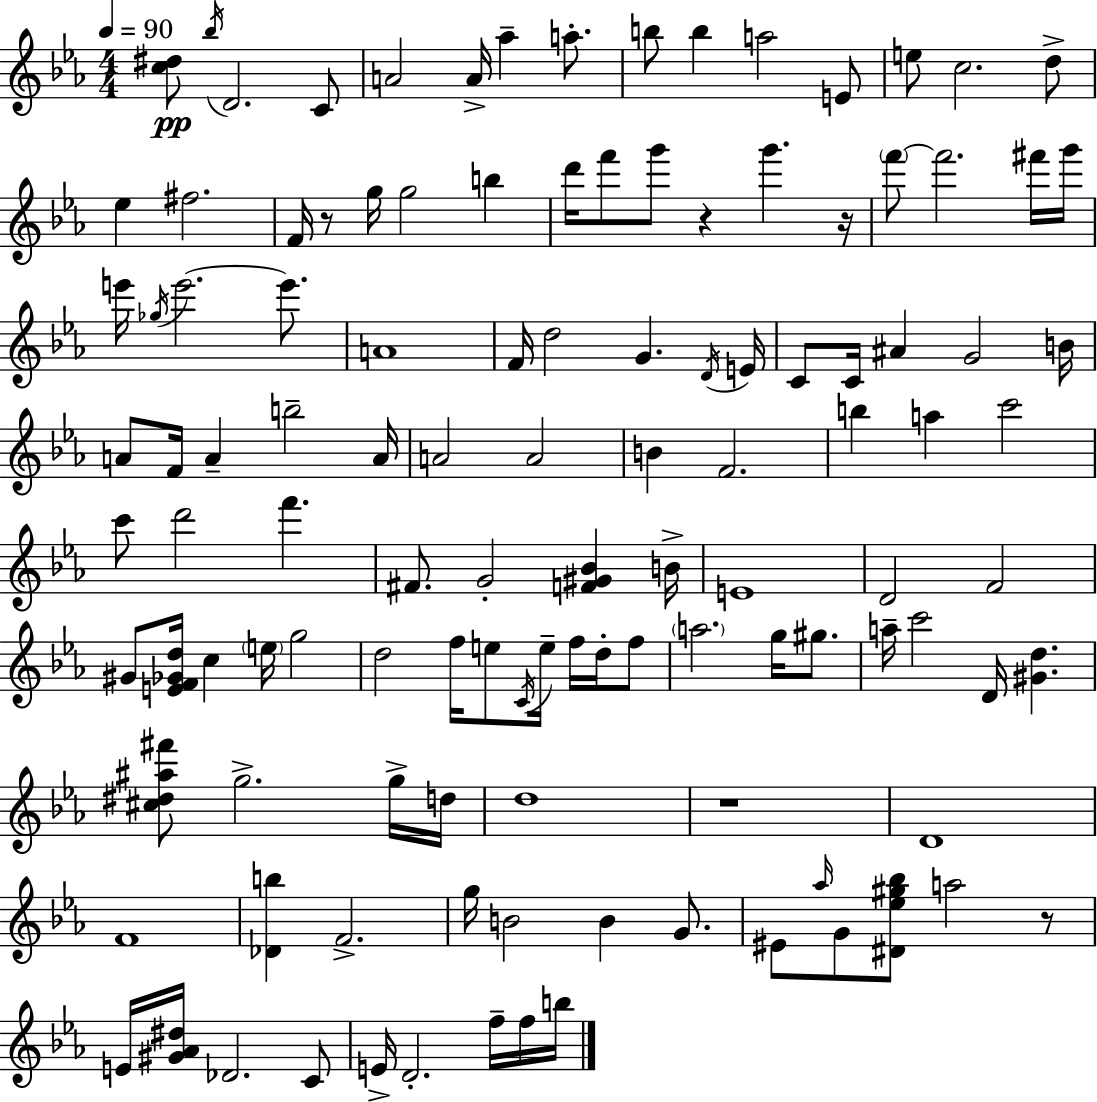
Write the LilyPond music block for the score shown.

{
  \clef treble
  \numericTimeSignature
  \time 4/4
  \key c \minor
  \tempo 4 = 90
  <c'' dis''>8\pp \acciaccatura { bes''16 } d'2. c'8 | a'2 a'16-> aes''4-- a''8.-. | b''8 b''4 a''2 e'8 | e''8 c''2. d''8-> | \break ees''4 fis''2. | f'16 r8 g''16 g''2 b''4 | d'''16 f'''8 g'''8 r4 g'''4. r16 | \parenthesize f'''8~ f'''2. fis'''16 g'''16 | \break e'''16 \acciaccatura { ges''16 } e'''2.~ e'''8. | a'1 | f'16 d''2 g'4. \acciaccatura { d'16 } e'16 | c'8 c'16 ais'4 g'2 b'16 | \break a'8 f'16 a'4-- b''2-- a'16 | a'2 a'2 | b'4 f'2. | b''4 a''4 c'''2 | \break c'''8 d'''2 f'''4. | fis'8. g'2-. <f' gis' bes'>4 b'16-> | e'1 | d'2 f'2 | \break gis'8 <e' f' ges' d''>16 c''4 \parenthesize e''16 g''2 | d''2 f''16 e''8 \acciaccatura { c'16 } e''16-- f''16 d''16-. f''8 | \parenthesize a''2. g''16 gis''8. | a''16-- c'''2 d'16 <gis' d''>4. | \break <cis'' dis'' ais'' fis'''>8 g''2.-> g''16-> d''16 | d''1 | r1 | d'1 | \break f'1 | <des' b''>4 f'2.-> | g''16 b'2 b'4 g'8. | eis'8 \grace { aes''16 } g'8 <dis' ees'' gis'' bes''>8 a''2 r8 | \break e'16 <gis' aes' dis''>16 des'2. c'8 | e'16-> d'2.-. f''16-- f''16 b''16 | \bar "|."
}